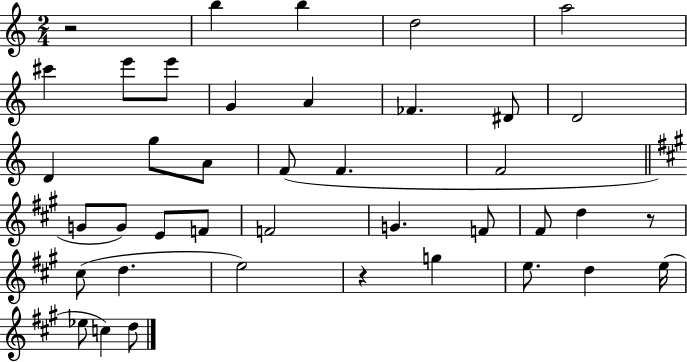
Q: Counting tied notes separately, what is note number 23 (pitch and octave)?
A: F4